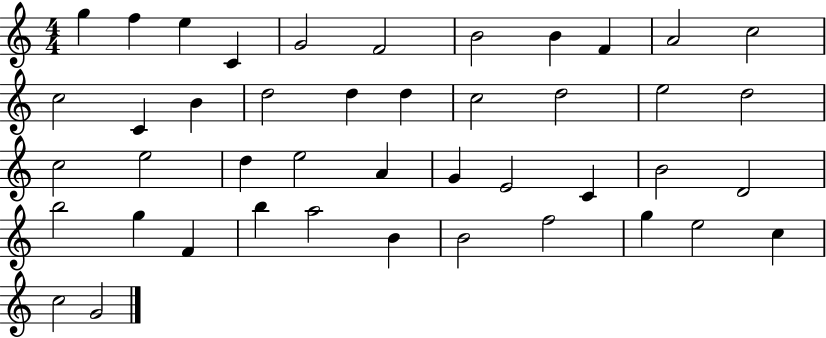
G5/q F5/q E5/q C4/q G4/h F4/h B4/h B4/q F4/q A4/h C5/h C5/h C4/q B4/q D5/h D5/q D5/q C5/h D5/h E5/h D5/h C5/h E5/h D5/q E5/h A4/q G4/q E4/h C4/q B4/h D4/h B5/h G5/q F4/q B5/q A5/h B4/q B4/h F5/h G5/q E5/h C5/q C5/h G4/h